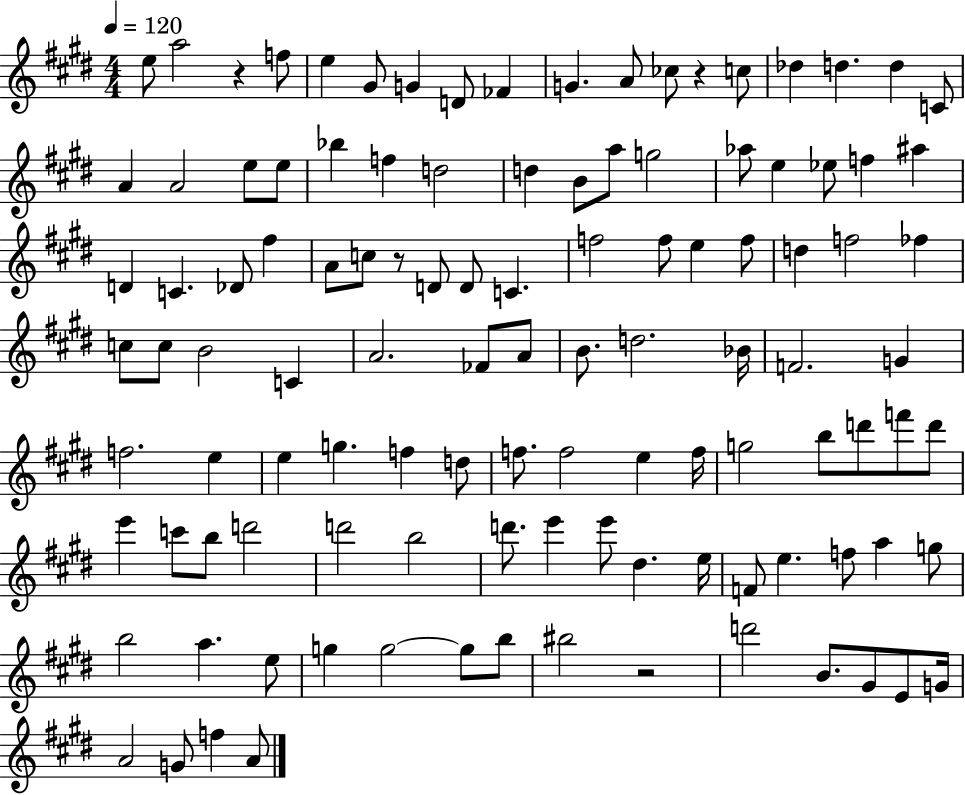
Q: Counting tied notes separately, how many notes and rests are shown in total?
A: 112